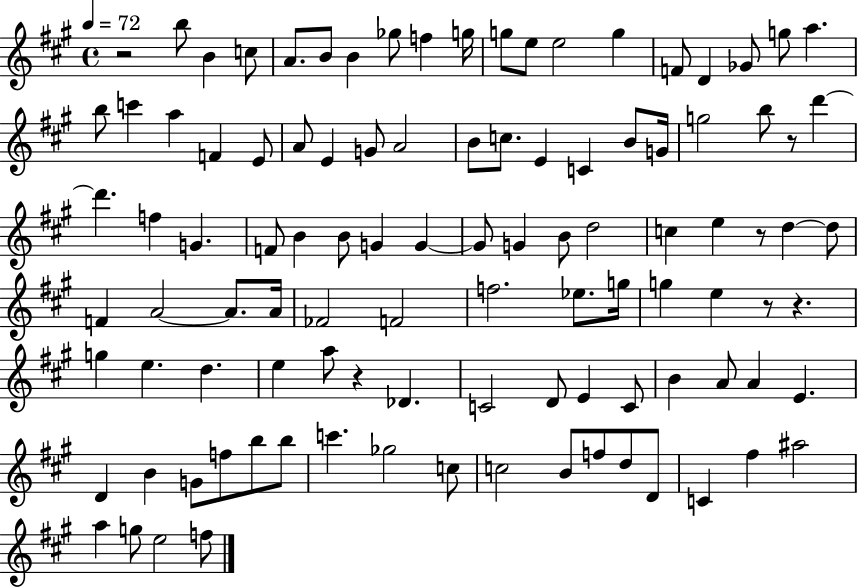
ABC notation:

X:1
T:
M:C
L:1/8
Q:1/4=72
K:A
z4 b B2 =c | A3/2 B B2 _g =f2 =g/2 | =g e e4 =g2 | =F D2 _G =g a3 |
b =c'2 a2 =F2 E | A E2 =G A4 | B =c3/2 E2 =C2 B =G/2 | =g4 b z d'2- |
d'3 =f2 =G3 | =F B2 B =G2 =G2- | =G =G2 B d4 | =c2 e2 z d2- d |
=F2 A4- A3/2 A/2 | _F4 =F4 | =f6 _e3/2 =g/2 | =g2 e2 z z3 |
=g2 e3 d3 | e2 a z2 _D3 | =C4 D E2 =C | B2 A A2 E3 |
D2 B2 =G =f b b | =c'3 _g4 =c | =c4 B =f d D | =C2 f2 ^a4 |
a2 =g e4 =f |]